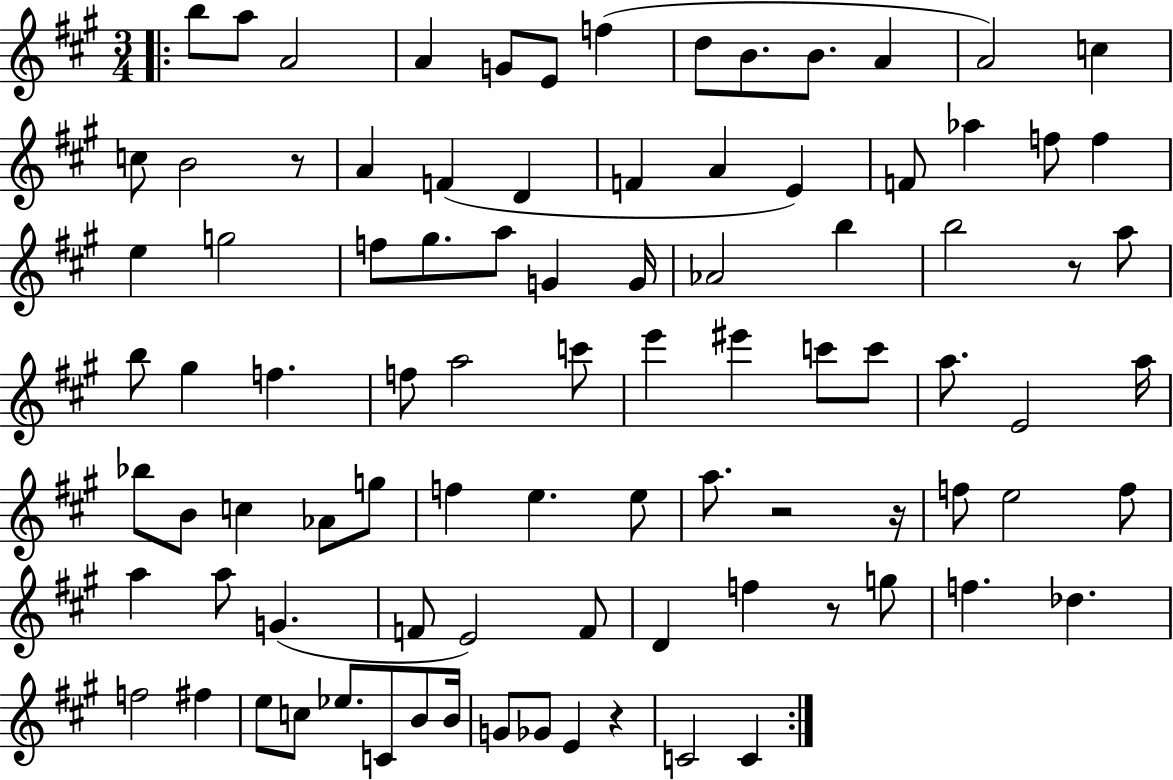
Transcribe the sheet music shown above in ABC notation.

X:1
T:
M:3/4
L:1/8
K:A
|: b a A4 | A2 =G E (=f2 | d B3/2 B3/2 A2 | A4) =c2 |
=c B4 z | A2 (=F2 D2 | =F2 A2 E2) | =F _a2 =f =f2 |
e2 =g4 | =f g3/2 a =G2 =G/2 | _A4 b2 | b4 z a |
b g2 =f3 | =f a4 =c' | e'2 ^e'2 =c' =c' | a3/2 E4 a/2 |
_b =B =c2 _A =g | =f2 e3 e | a3/2 z4 z/2 | =f e4 =f |
a2 a (=G3 | =F E4) =F | D2 =f2 z =g | =f3 _d3 |
=f4 ^f2 | e =c _e3/2 =C B B/2 | =G _G E2 z2 | =C4 =C2 :|